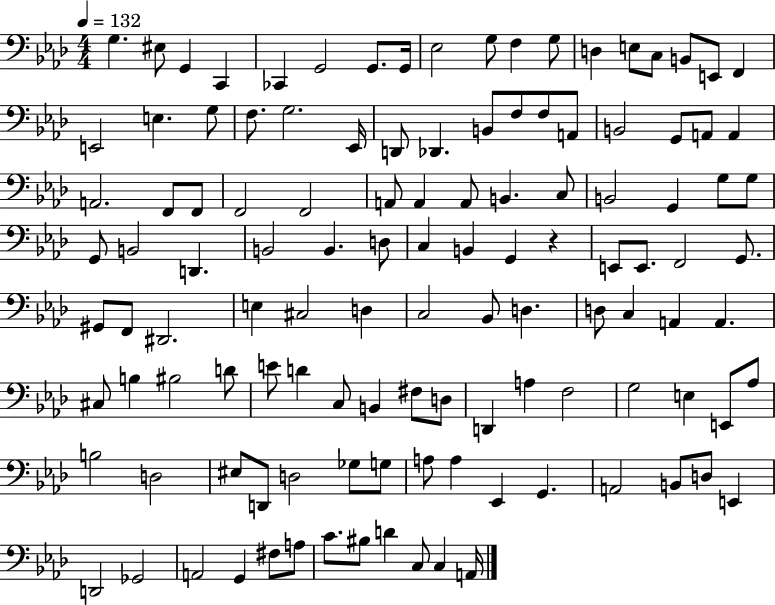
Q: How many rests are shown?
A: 1